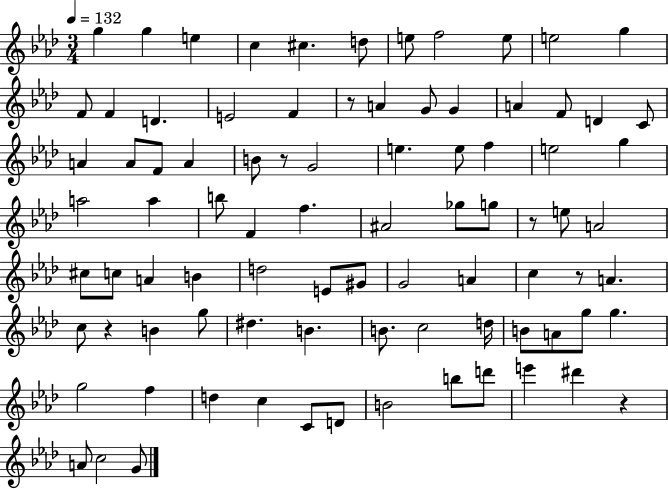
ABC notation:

X:1
T:
M:3/4
L:1/8
Q:1/4=132
K:Ab
g2 g2 =e2 | c2 ^c3 =d | =e f4 =e | =e4 g2 |
F F2 =D3 | =E4 F2 | z =A2 G G2 | =A2 F =D2 C |
=A2 =A F =A2 | =B z G4 | =e3 =e f2 | =e4 g2 |
=a4 =a2 | =b F2 f3 | ^A4 _g =g | z =e =A4 |
^c =c =A2 =B2 | =d4 =E ^G | G4 =A2 | c2 z =A3 |
c z2 =B2 g | ^d3 =B3 | =B3/2 c4 =d/2 | =B =A g g3 |
g4 f2 | =d2 c2 C =D | =B4 =b =d' | =e'2 ^d'2 z2 |
=A c4 G |]